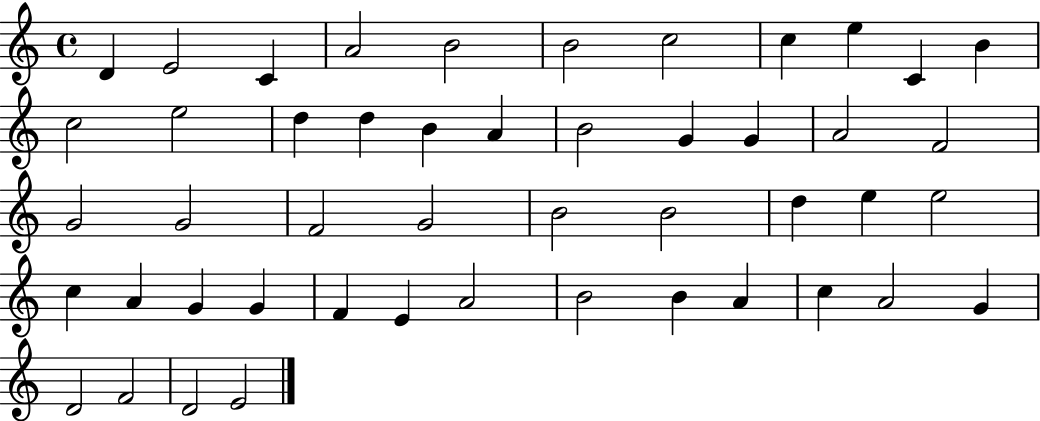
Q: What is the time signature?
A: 4/4